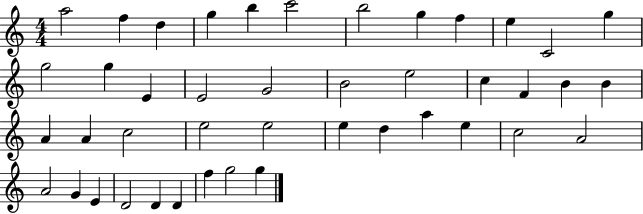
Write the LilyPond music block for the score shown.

{
  \clef treble
  \numericTimeSignature
  \time 4/4
  \key c \major
  a''2 f''4 d''4 | g''4 b''4 c'''2 | b''2 g''4 f''4 | e''4 c'2 g''4 | \break g''2 g''4 e'4 | e'2 g'2 | b'2 e''2 | c''4 f'4 b'4 b'4 | \break a'4 a'4 c''2 | e''2 e''2 | e''4 d''4 a''4 e''4 | c''2 a'2 | \break a'2 g'4 e'4 | d'2 d'4 d'4 | f''4 g''2 g''4 | \bar "|."
}